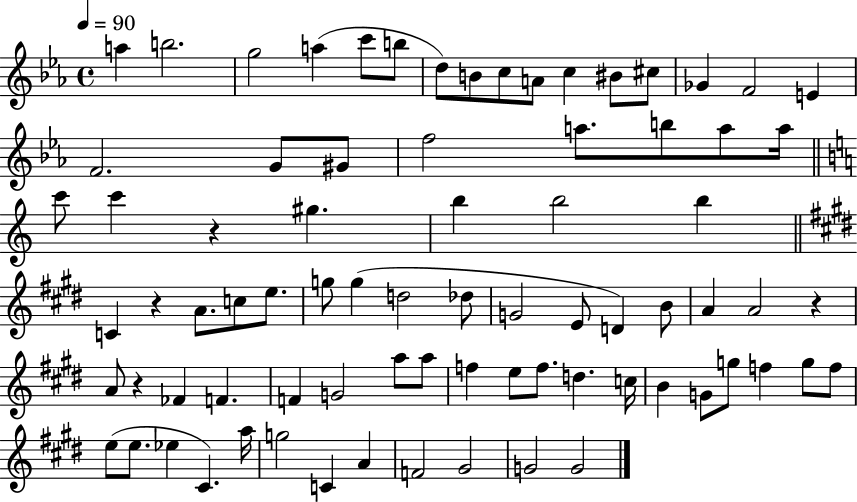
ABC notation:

X:1
T:
M:C
L:1/8
Q:1/4=90
K:Eb
=a2 =b6 | g4 (=a2 c' =b | d) =B c =A c2 ^B ^c | _G2 F4 =E2 |
F6 G ^G | f4 =a3/2 =b =a =a/2 ||
K:C
c' c'2 z2 ^g3 | b2 b4 b2 ||
K:E
=C2 z2 A3/2 =c e3/2 | =g (=g2 =d4 _d | =G4 E =D2) B | A2 A4 z2 |
A z2 _F2 =F3 | =F2 =G4 a a | =f2 e =f3/2 =d3 =c/2 | B2 =G =g =f2 =g =f |
(e e3/2 _e2 C3) a/2 | =g4 =C2 A2 | =F4 G4 | =G4 =G4 |]